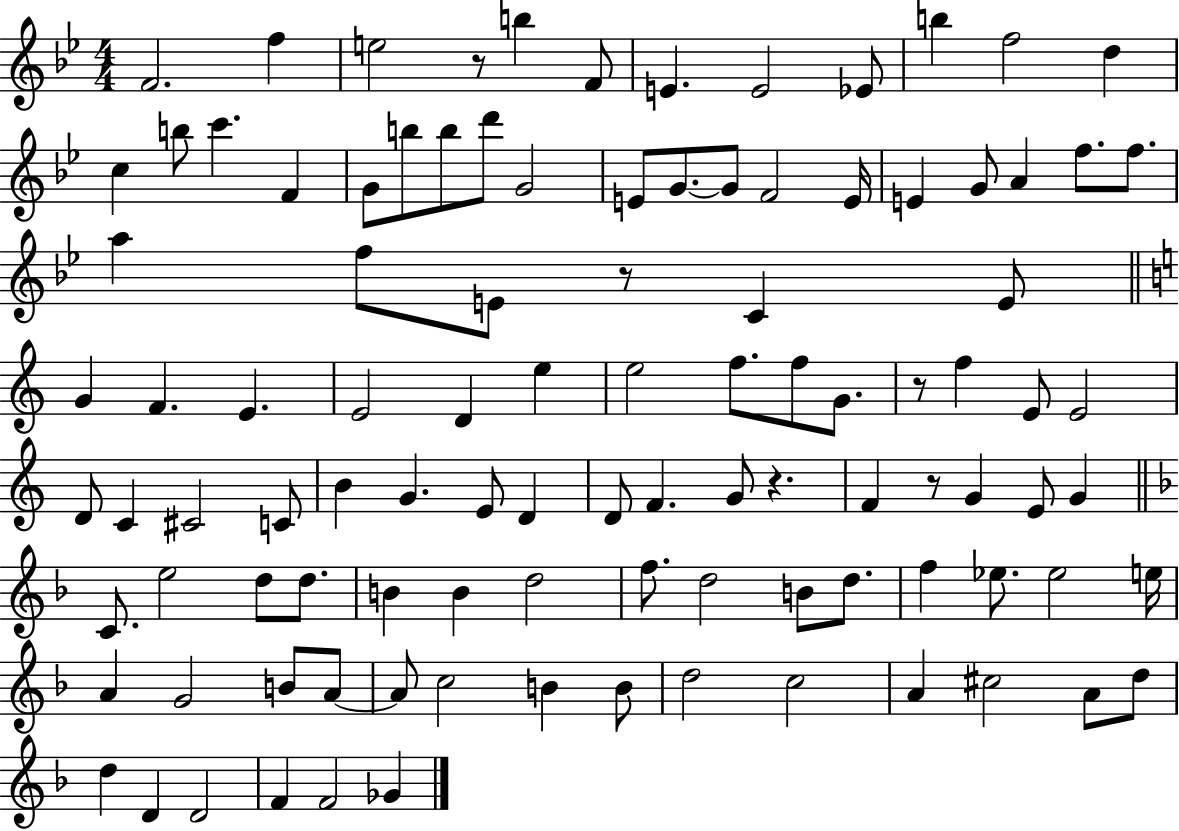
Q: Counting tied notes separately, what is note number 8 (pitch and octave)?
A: Eb4